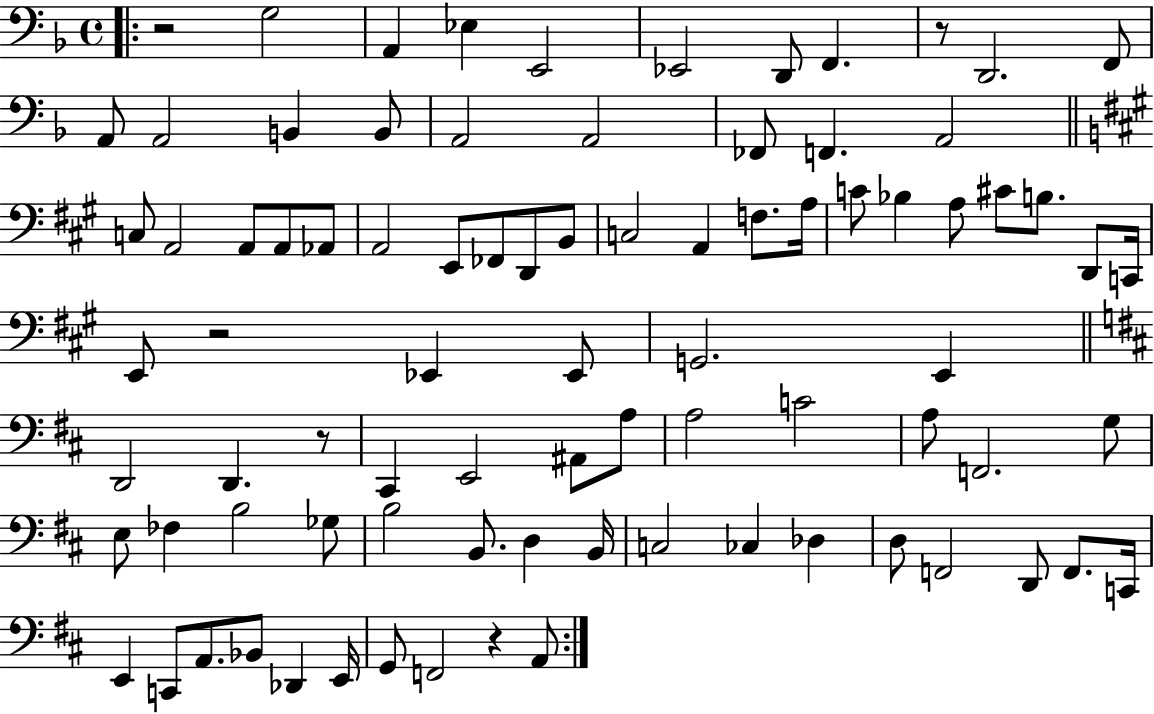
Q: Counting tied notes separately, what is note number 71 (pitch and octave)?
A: C2